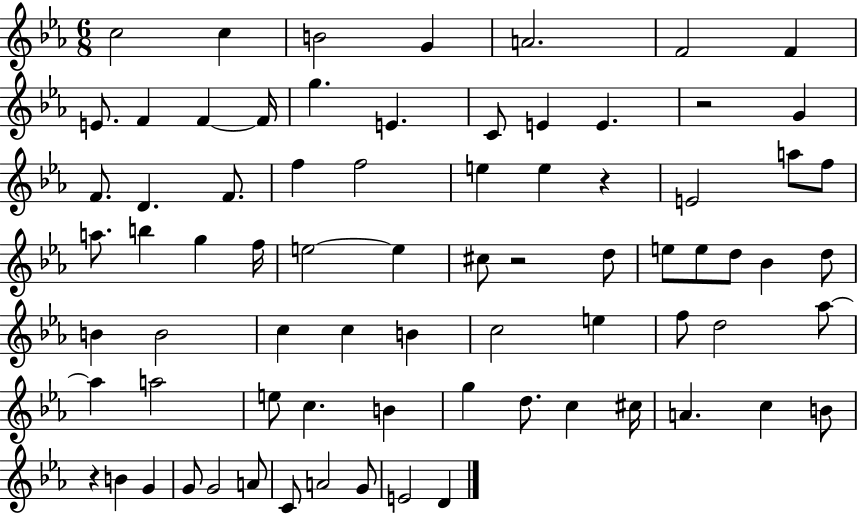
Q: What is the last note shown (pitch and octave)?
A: D4